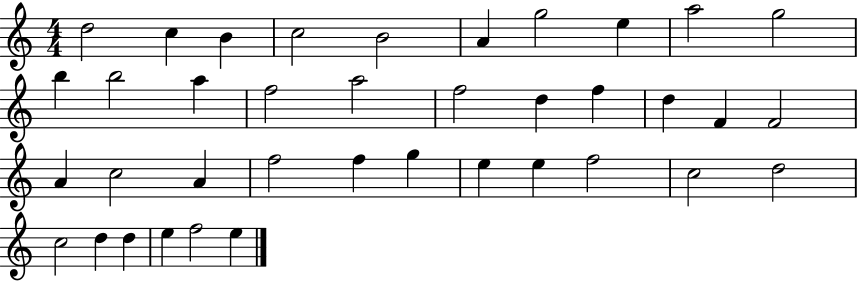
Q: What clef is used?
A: treble